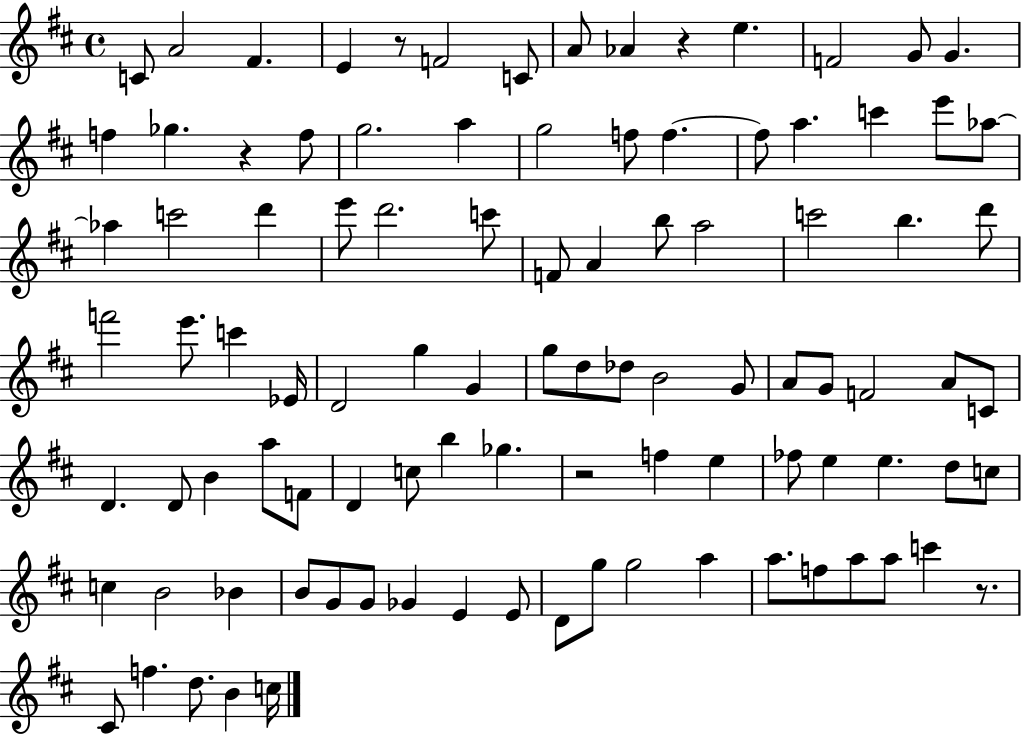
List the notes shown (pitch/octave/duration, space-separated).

C4/e A4/h F#4/q. E4/q R/e F4/h C4/e A4/e Ab4/q R/q E5/q. F4/h G4/e G4/q. F5/q Gb5/q. R/q F5/e G5/h. A5/q G5/h F5/e F5/q. F5/e A5/q. C6/q E6/e Ab5/e Ab5/q C6/h D6/q E6/e D6/h. C6/e F4/e A4/q B5/e A5/h C6/h B5/q. D6/e F6/h E6/e. C6/q Eb4/s D4/h G5/q G4/q G5/e D5/e Db5/e B4/h G4/e A4/e G4/e F4/h A4/e C4/e D4/q. D4/e B4/q A5/e F4/e D4/q C5/e B5/q Gb5/q. R/h F5/q E5/q Fb5/e E5/q E5/q. D5/e C5/e C5/q B4/h Bb4/q B4/e G4/e G4/e Gb4/q E4/q E4/e D4/e G5/e G5/h A5/q A5/e. F5/e A5/e A5/e C6/q R/e. C#4/e F5/q. D5/e. B4/q C5/s